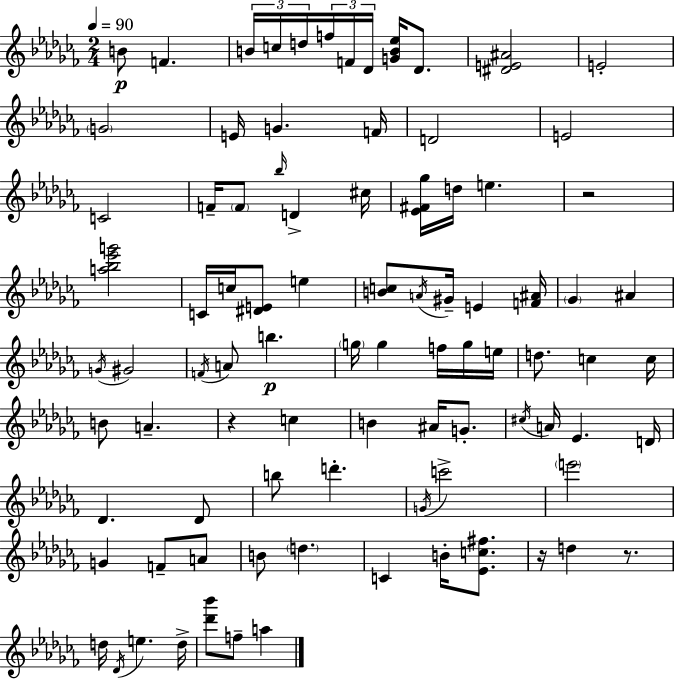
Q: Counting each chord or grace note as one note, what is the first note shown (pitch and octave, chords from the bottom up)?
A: B4